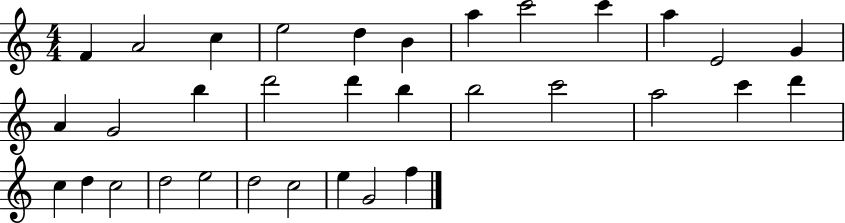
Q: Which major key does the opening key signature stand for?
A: C major